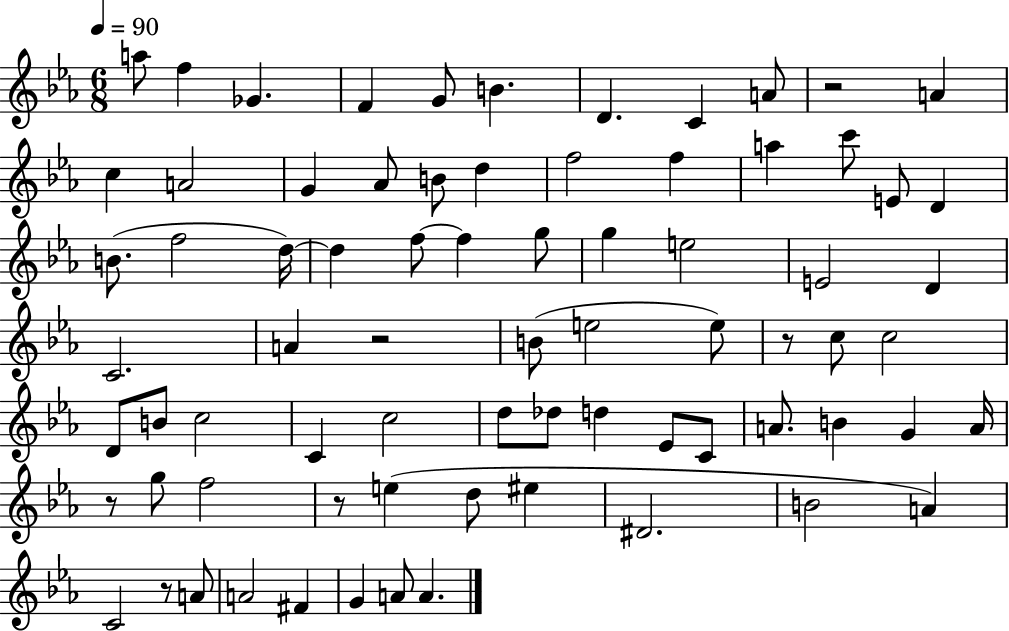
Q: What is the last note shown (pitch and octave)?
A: A4